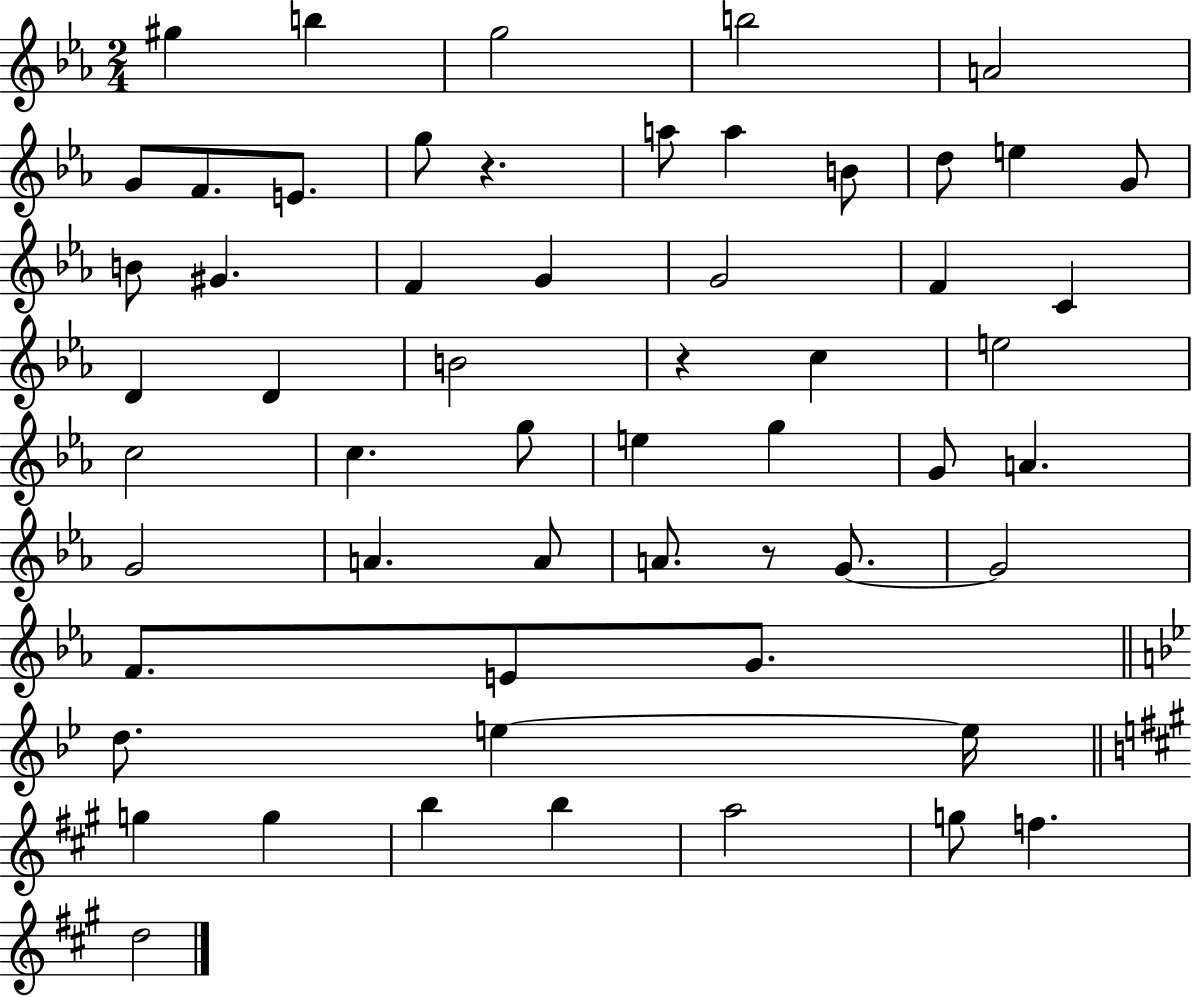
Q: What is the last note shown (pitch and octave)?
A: D5